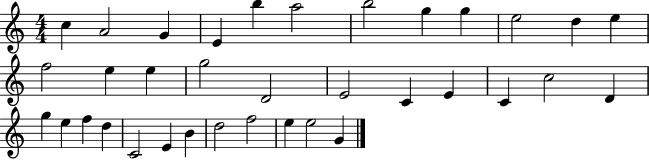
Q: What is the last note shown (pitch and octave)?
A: G4